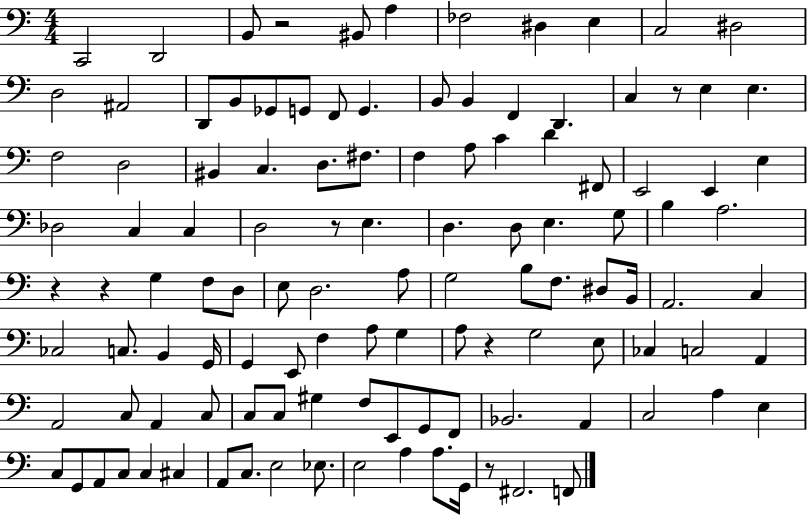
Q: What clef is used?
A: bass